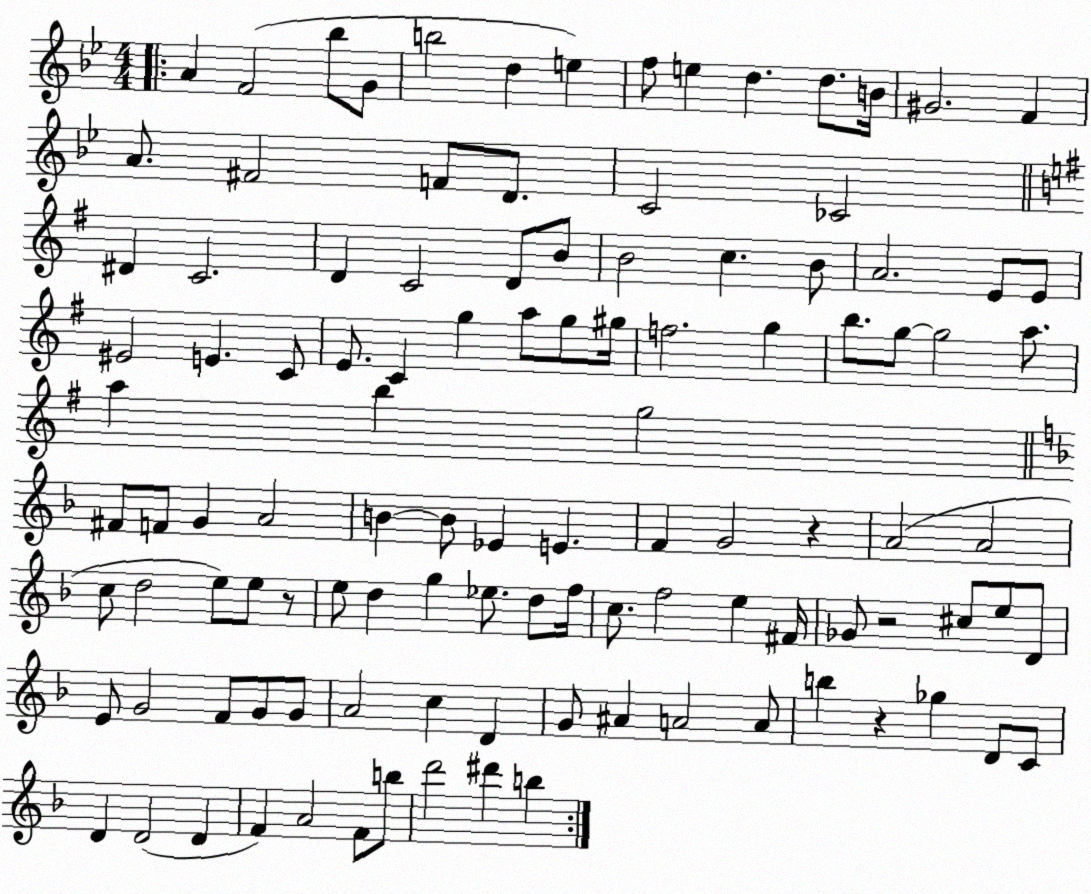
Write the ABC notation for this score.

X:1
T:
M:4/4
L:1/8
K:Bb
|: A2 (F4 b G | =b4 d2 =e2) | f =e2 d3 d3/2 =B/2 | ^G6 F2 |
A3/2 ^F4 =F D3/2 | C4 _C4 ||
K:G
^D2 C6 | D2 C4 D B | B4 c3 B | A6 E E |
^E4 =E3 C | E3/2 C2 g2 a g ^g/2 | =f6 g2 | b3/2 g- g4 a3/2 |
a2 b2 g4 ||
K:F
^F =F G2 A4 | =B2- =B _E2 =E3 | F2 G4 z2 | (A4 A4 |
c d4 e) e z | e d2 g2 _e3/2 d f/2 | c3/2 f4 e2 ^F/2 | _G z4 ^c e D |
E G4 F G G | A4 c2 D2 | G ^A2 =A4 =A | =b2 z2 _g2 D C |
D2 (D4 D2 | F2) A4 F =b | d'4 ^d'2 =b2 :|